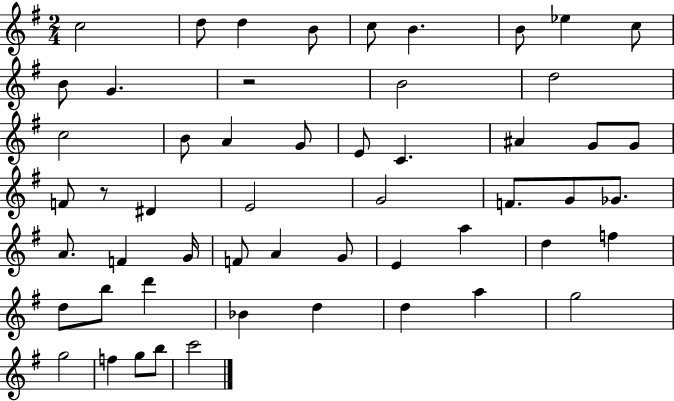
{
  \clef treble
  \numericTimeSignature
  \time 2/4
  \key g \major
  c''2 | d''8 d''4 b'8 | c''8 b'4. | b'8 ees''4 c''8 | \break b'8 g'4. | r2 | b'2 | d''2 | \break c''2 | b'8 a'4 g'8 | e'8 c'4. | ais'4 g'8 g'8 | \break f'8 r8 dis'4 | e'2 | g'2 | f'8. g'8 ges'8. | \break a'8. f'4 g'16 | f'8 a'4 g'8 | e'4 a''4 | d''4 f''4 | \break d''8 b''8 d'''4 | bes'4 d''4 | d''4 a''4 | g''2 | \break g''2 | f''4 g''8 b''8 | c'''2 | \bar "|."
}